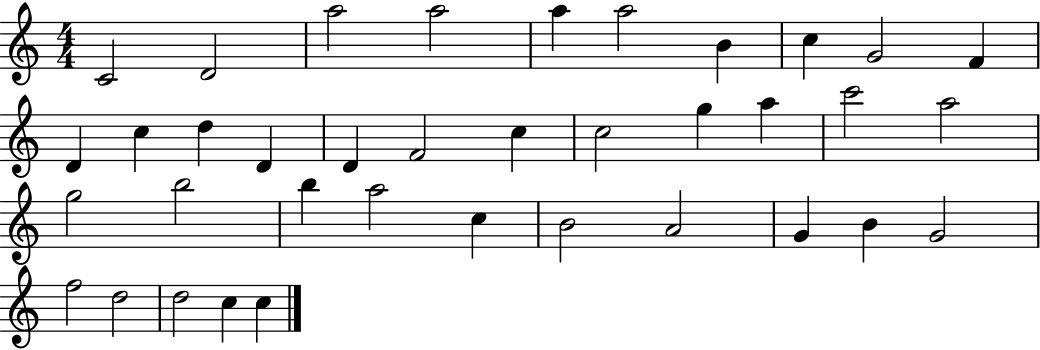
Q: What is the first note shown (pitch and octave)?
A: C4